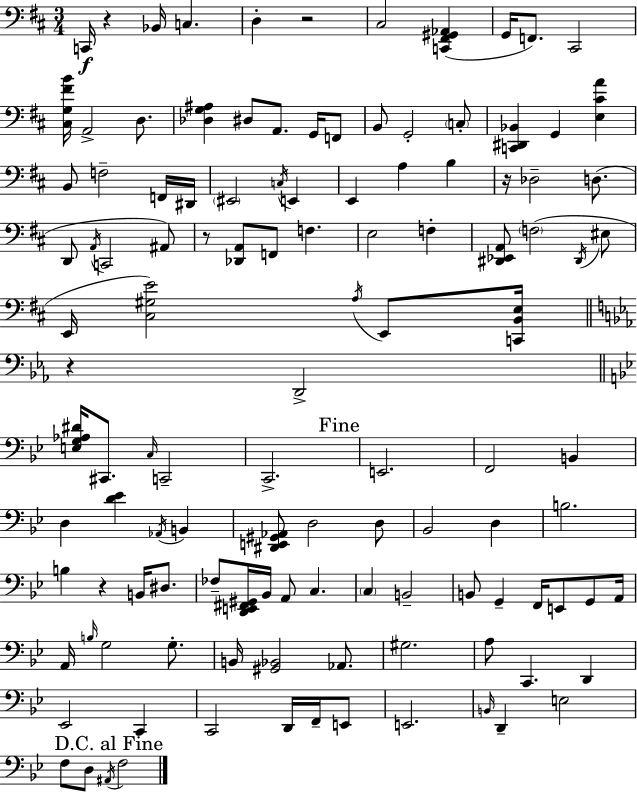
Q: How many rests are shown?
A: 6